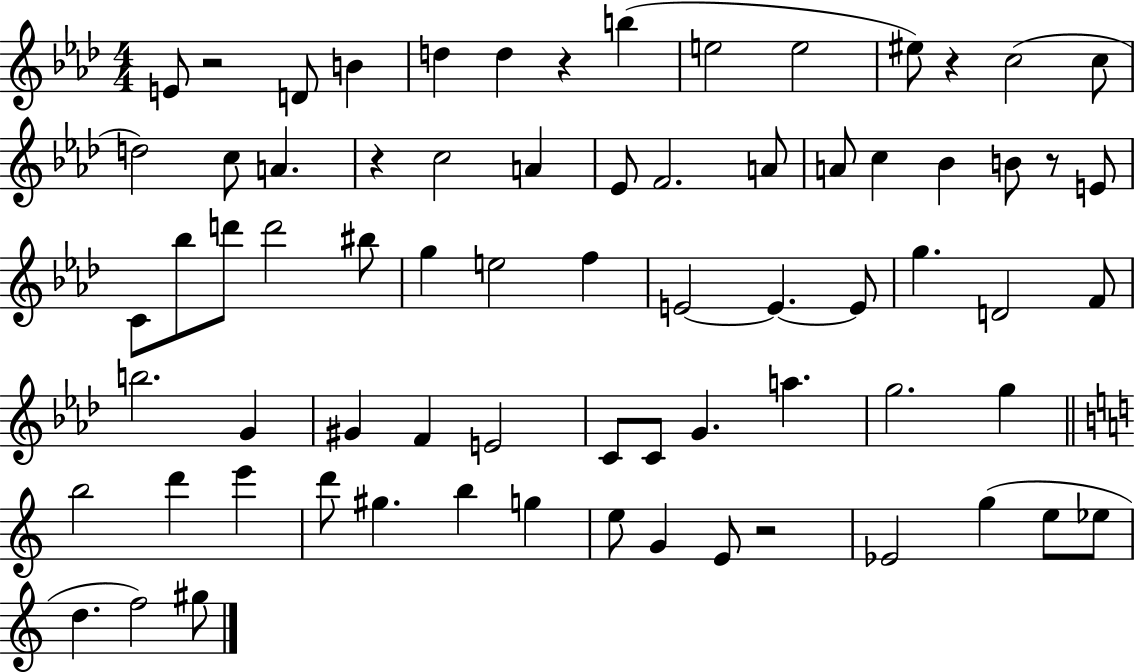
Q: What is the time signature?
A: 4/4